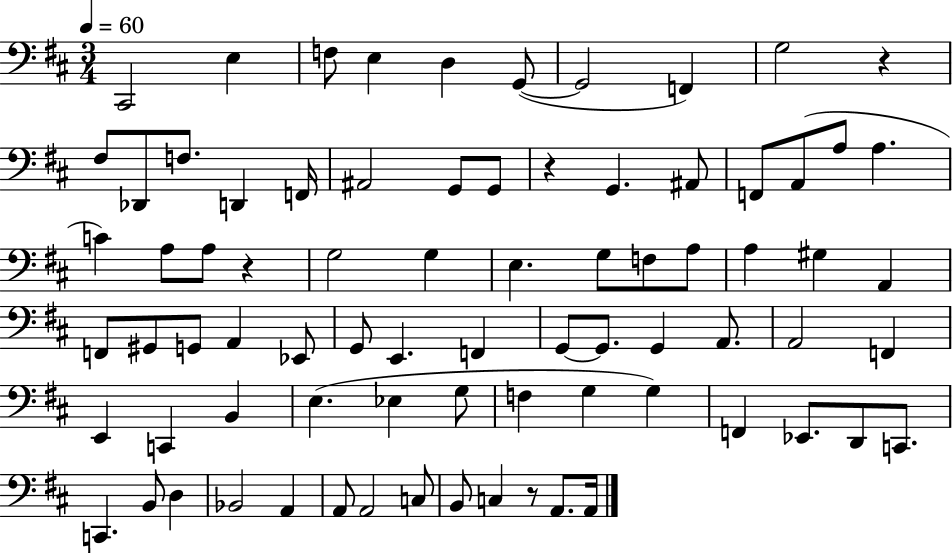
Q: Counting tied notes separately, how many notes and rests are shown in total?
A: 78